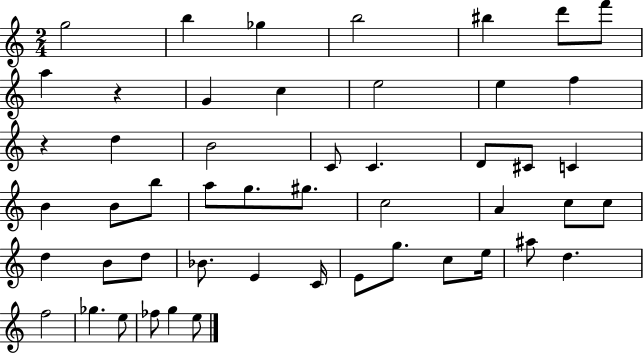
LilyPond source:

{
  \clef treble
  \numericTimeSignature
  \time 2/4
  \key c \major
  g''2 | b''4 ges''4 | b''2 | bis''4 d'''8 f'''8 | \break a''4 r4 | g'4 c''4 | e''2 | e''4 f''4 | \break r4 d''4 | b'2 | c'8 c'4. | d'8 cis'8 c'4 | \break b'4 b'8 b''8 | a''8 g''8. gis''8. | c''2 | a'4 c''8 c''8 | \break d''4 b'8 d''8 | bes'8. e'4 c'16 | e'8 g''8. c''8 e''16 | ais''8 d''4. | \break f''2 | ges''4. e''8 | fes''8 g''4 e''8 | \bar "|."
}